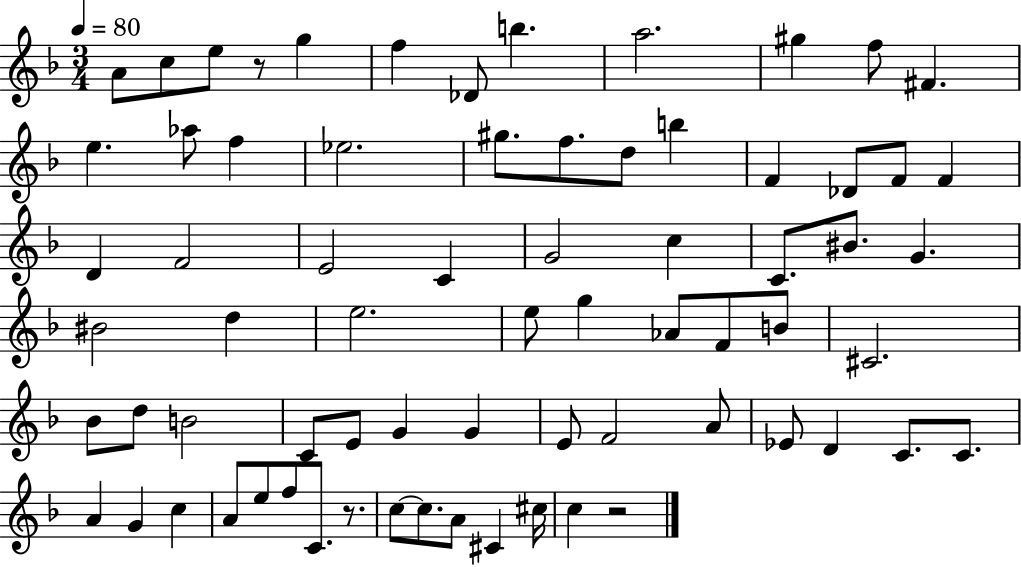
A4/e C5/e E5/e R/e G5/q F5/q Db4/e B5/q. A5/h. G#5/q F5/e F#4/q. E5/q. Ab5/e F5/q Eb5/h. G#5/e. F5/e. D5/e B5/q F4/q Db4/e F4/e F4/q D4/q F4/h E4/h C4/q G4/h C5/q C4/e. B#4/e. G4/q. B#4/h D5/q E5/h. E5/e G5/q Ab4/e F4/e B4/e C#4/h. Bb4/e D5/e B4/h C4/e E4/e G4/q G4/q E4/e F4/h A4/e Eb4/e D4/q C4/e. C4/e. A4/q G4/q C5/q A4/e E5/e F5/e C4/e. R/e. C5/e C5/e. A4/e C#4/q C#5/s C5/q R/h